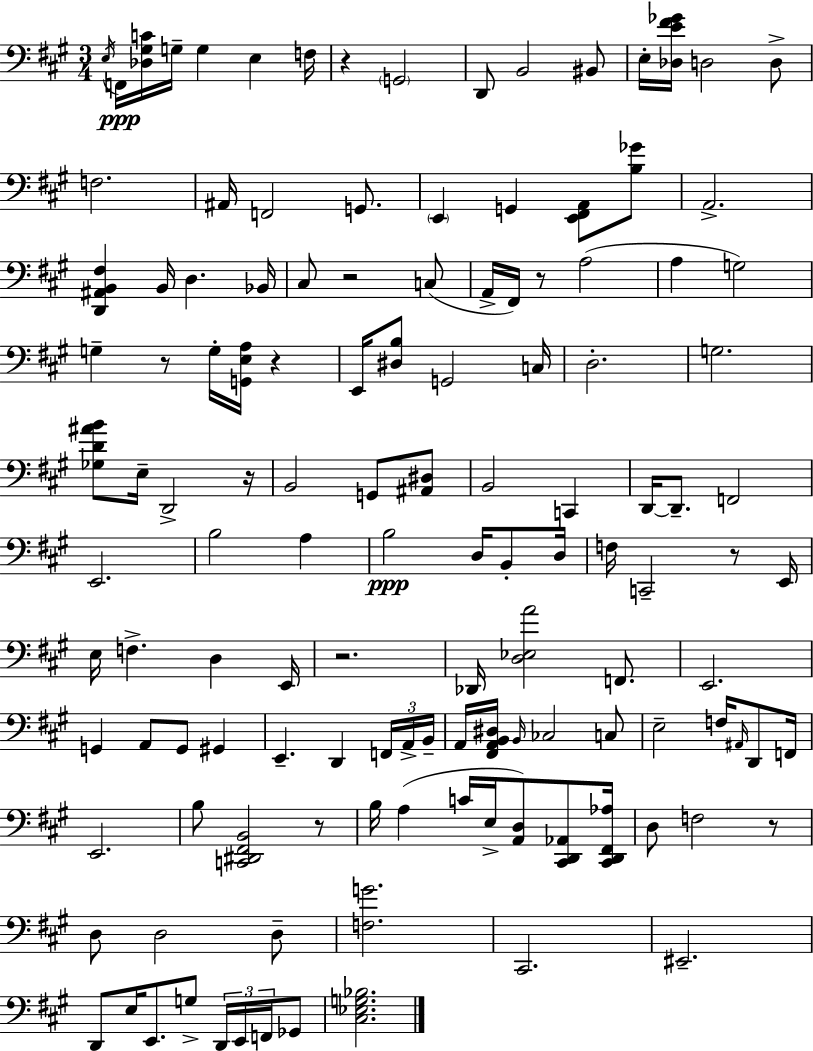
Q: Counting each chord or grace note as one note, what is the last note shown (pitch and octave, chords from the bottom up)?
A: [C#3,Eb3,G3,Bb3]